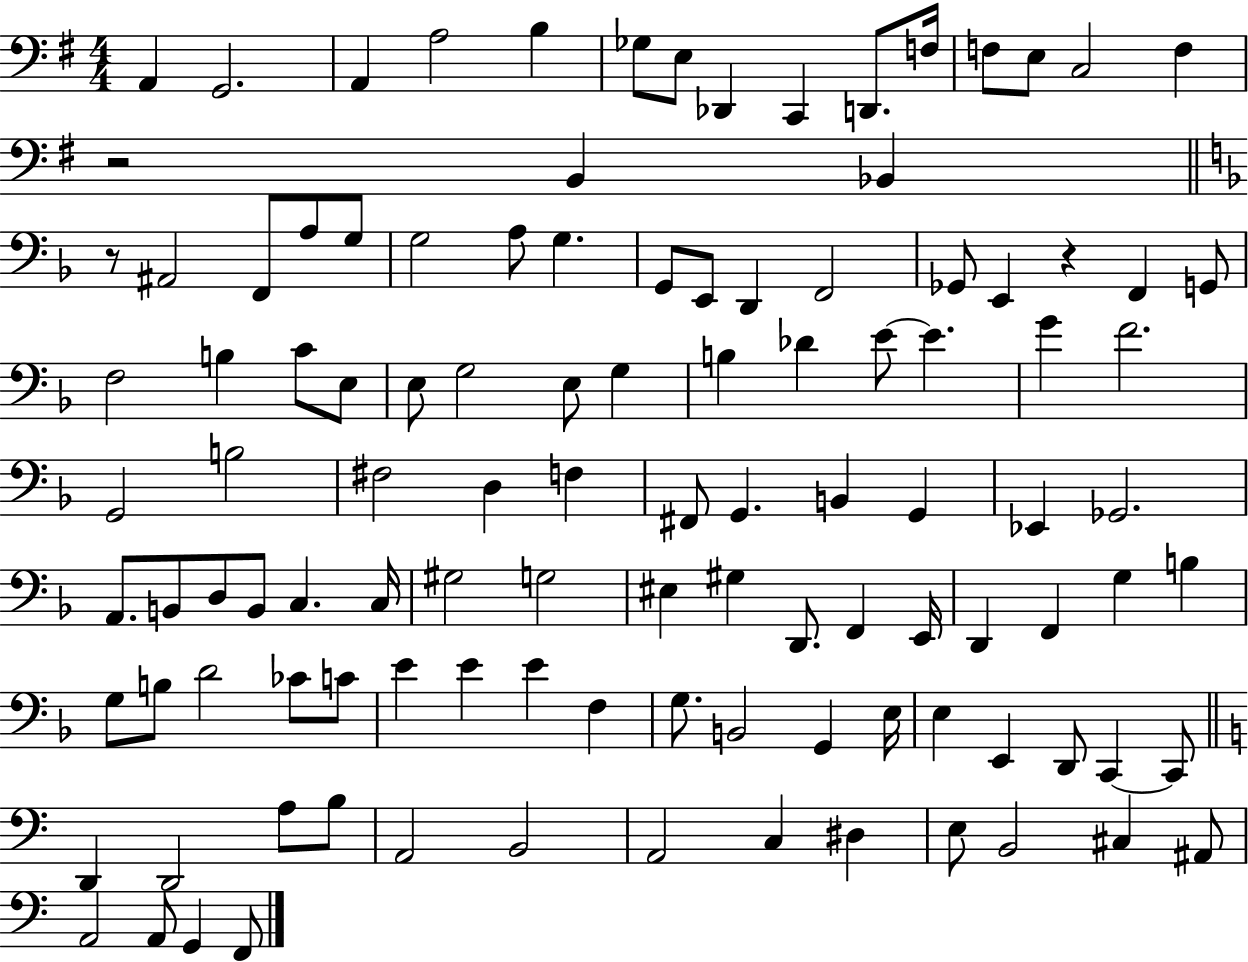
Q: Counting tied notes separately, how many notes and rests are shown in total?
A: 112